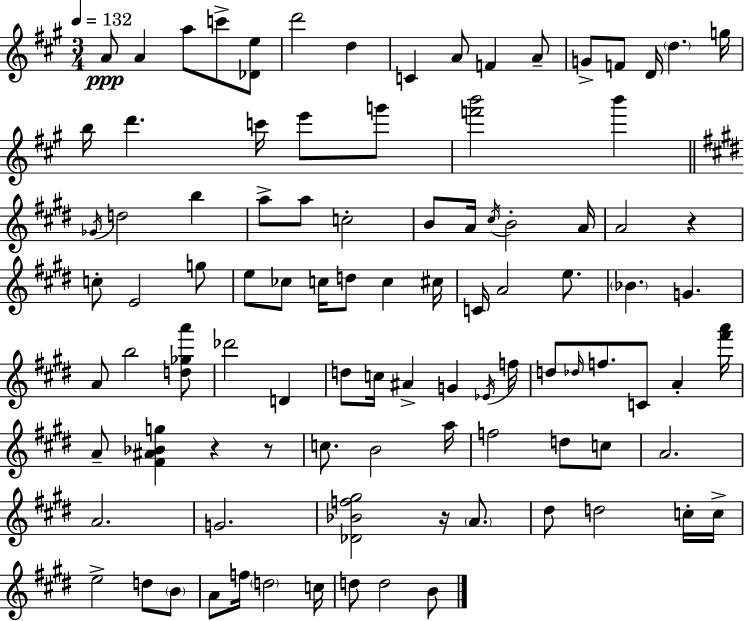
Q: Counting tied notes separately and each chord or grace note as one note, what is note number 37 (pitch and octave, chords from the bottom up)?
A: E4